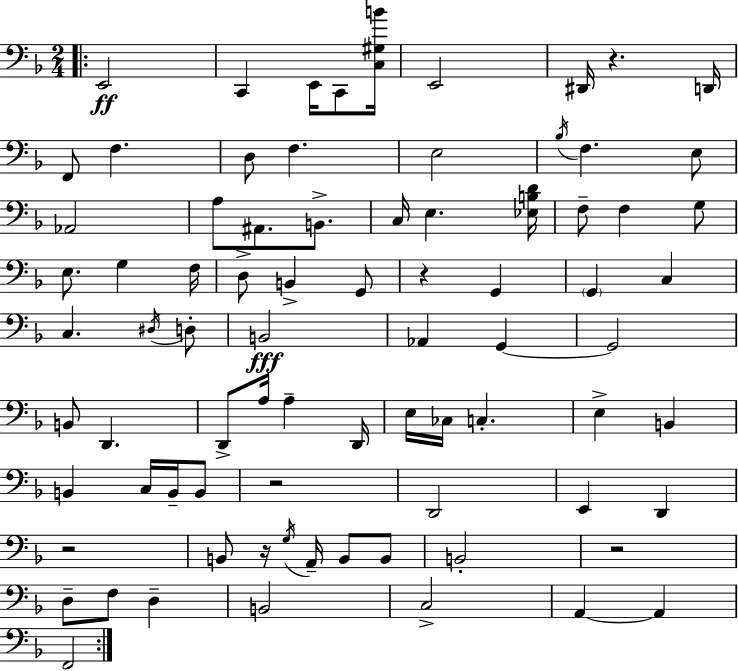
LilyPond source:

{
  \clef bass
  \numericTimeSignature
  \time 2/4
  \key f \major
  \repeat volta 2 { \bar ".|:" e,2\ff | c,4 e,16 c,8 <c gis b'>16 | e,2 | dis,16 r4. d,16 | \break f,8 f4. | d8 f4. | e2 | \acciaccatura { bes16 } f4. e8 | \break aes,2 | a8 ais,8. b,8.-> | c16 e4. <ees b d'>16 | f8-- f4 g8 | \break e8. g4 f16 | d8-> b,4-> g,8 | r4 g,4 | \parenthesize g,4 c4 | \break c4. \acciaccatura { dis16 } d8-. | b,2\fff | aes,4 g,4~ | g,2 | \break b,8 d,4. | d,8-> a16 a4-- d,16 | e16 ces16 c4.-. | e4-> b,4 | \break b,4 c16 b,16-- b,8 | r2 | d,2 | e,4 d,4 | \break r2 | b,8 r16 \acciaccatura { g16 } a,16-- b,8 b,8 | b,2-. | r2 | \break d8-- f8 d4-- | b,2 | c2-> | a,4~ a,4 | \break f,2 | }
}